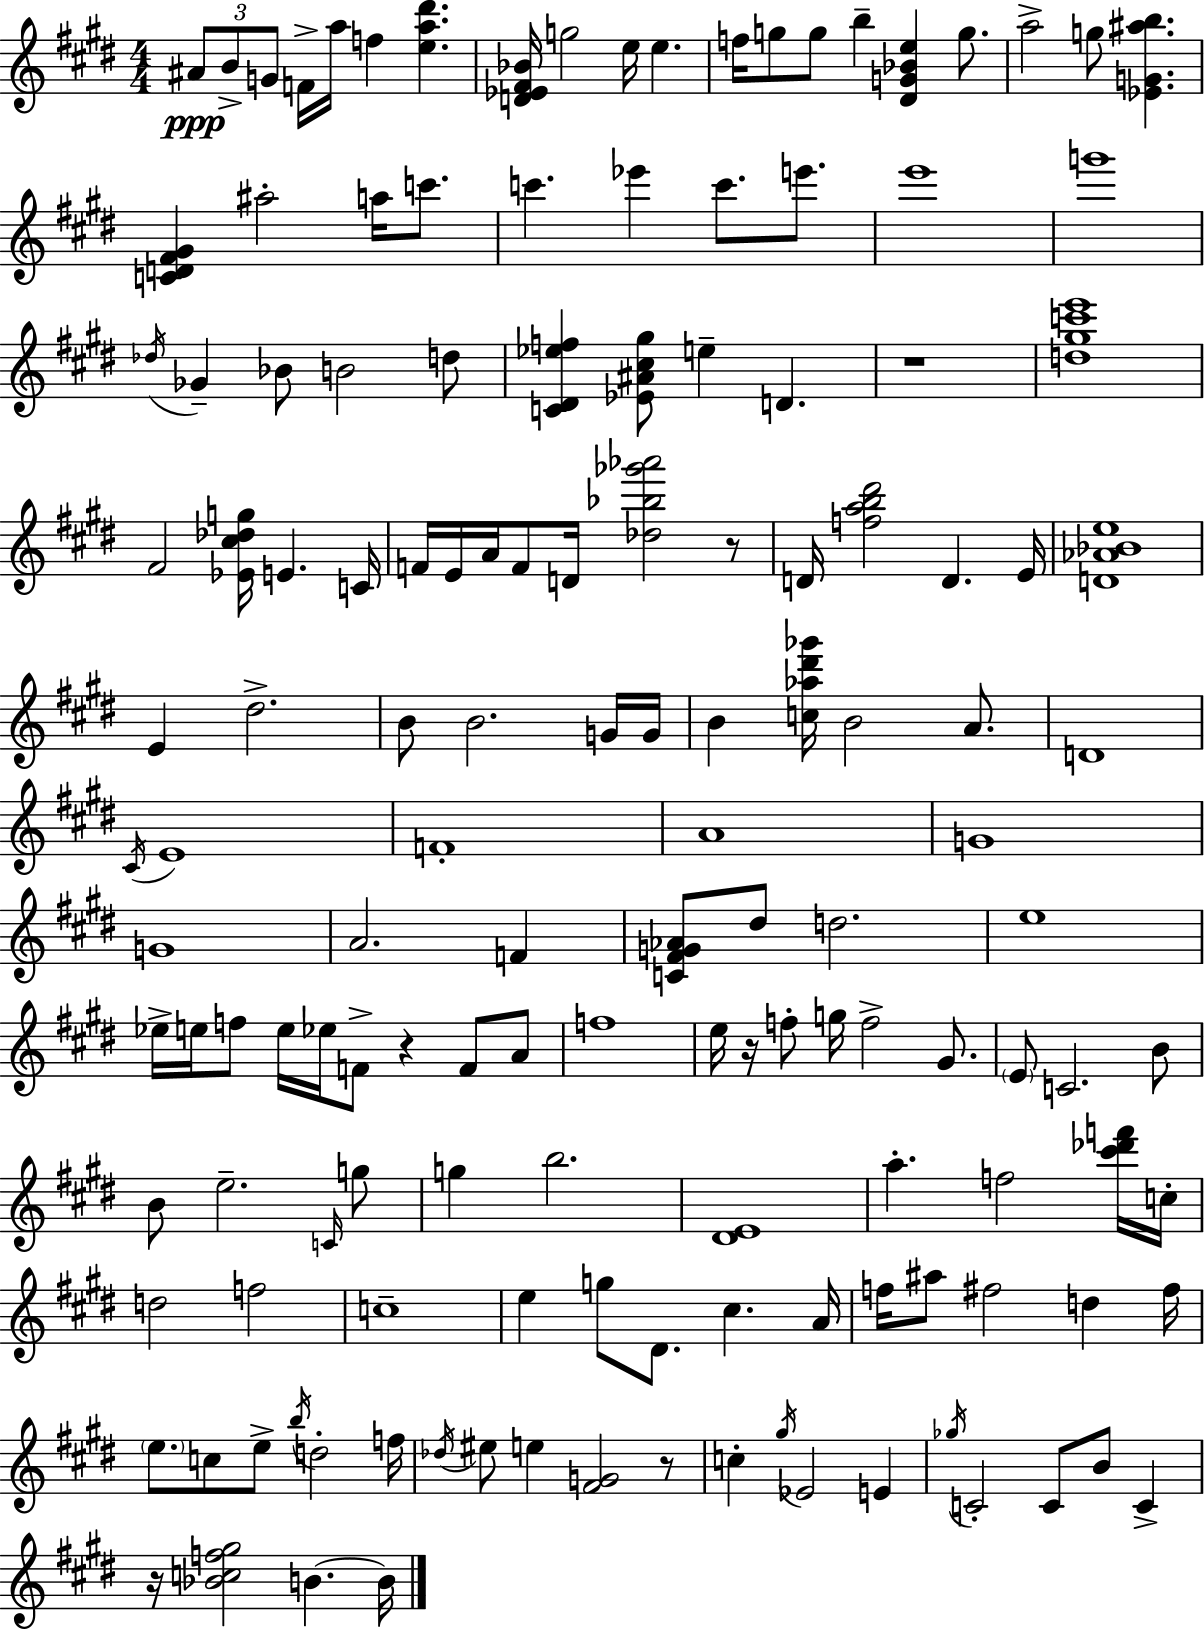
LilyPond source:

{
  \clef treble
  \numericTimeSignature
  \time 4/4
  \key e \major
  \tuplet 3/2 { ais'8\ppp b'8-> g'8 } f'16-> a''16 f''4 <e'' a'' dis'''>4. | <d' ees' fis' bes'>16 g''2 e''16 e''4. | f''16 g''8 g''8 b''4-- <dis' g' bes' e''>4 g''8. | a''2-> g''8 <ees' g' ais'' b''>4. | \break <c' d' fis' gis'>4 ais''2-. a''16 c'''8. | c'''4. ees'''4 c'''8. e'''8. | e'''1 | g'''1 | \break \acciaccatura { des''16 } ges'4-- bes'8 b'2 d''8 | <c' dis' ees'' f''>4 <ees' ais' cis'' gis''>8 e''4-- d'4. | r1 | <d'' gis'' c''' e'''>1 | \break fis'2 <ees' cis'' des'' g''>16 e'4. c'16 | f'16 e'16 a'16 f'8 d'16 <des'' bes'' ges''' aes'''>2 r8 | d'16 <f'' a'' b'' dis'''>2 d'4. e'16 | <d' aes' bes' e''>1 | \break e'4 dis''2.-> | b'8 b'2. g'16 g'16 | b'4 <c'' aes'' dis''' ges'''>16 b'2 a'8. | d'1 | \break \acciaccatura { cis'16 } e'1 | f'1-. | a'1 | g'1 | \break g'1 | a'2. f'4 | <c' fis' g' aes'>8 dis''8 d''2. | e''1 | \break ees''16-> e''16 f''8 e''16 ees''16 f'8-> r4 f'8 a'8 | f''1 | e''16 r16 f''8-. g''16 f''2-> gis'8. | \parenthesize e'8 c'2. b'8 | \break b'8 e''2.-- \grace { c'16 } g''8 | g''4 b''2. | <dis' e'>1 | a''4.-. f''2 <cis''' des''' f'''>16 c''16-. | \break d''2 f''2 | c''1-- | e''4 g''8 dis'8. cis''4. a'16 | f''16 ais''8 fis''2 d''4 fis''16 | \break \parenthesize e''8. c''8 e''8-> \acciaccatura { b''16 } d''2-. f''16 | \acciaccatura { des''16 } eis''8 e''4 <fis' g'>2 r8 | c''4-. \acciaccatura { gis''16 } ees'2 e'4 | \acciaccatura { ges''16 } c'2-. c'8 b'8 c'4-> | \break r16 <bes' c'' f'' gis''>2 b'4.~ b'16 | \bar "|."
}